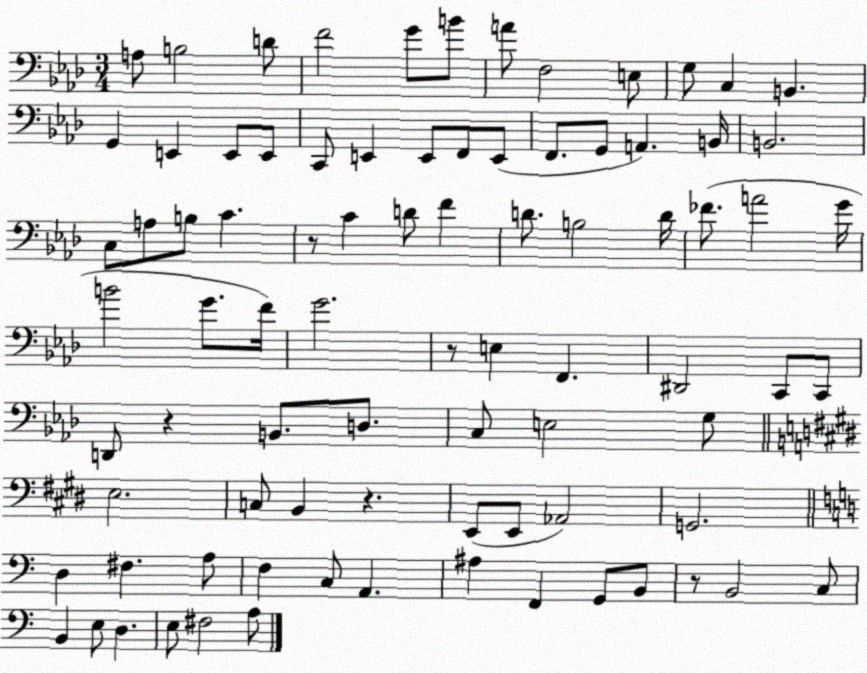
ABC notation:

X:1
T:
M:3/4
L:1/8
K:Ab clef=bass
=A, =B,4 =D | F4 G =B | =A F,4 =E, | G, C,2 =B,,3 |
G,,2 =E,,2 =E,, =E,, | C,, =E,,2 =E,, F,, (=E,, | F,,3/2 G,, =A,,3) =B,,/2 | =B,,6 |
C, =A, =B, C3 | z C2 =D F2 | =D3/2 =B,4 =D/2 | (_F3/2 =A4 G/2 |
=B4 G3/2 F/2) | G6 | z =E,2 F,,3 | ^D,,4 C,, C,, |
=D,, z2 =B,,3/2 =D,3/2 | C, =E,4 G, ||
K:E clef=bass
E,6 | =C, B,,2 z3 | (E,, E,, _A,,4) | =G,,6 ||
K:Am clef=bass
D,2 ^F,3 A, | F,2 C, A,,3 | ^A,2 F,,2 G,, B,, | z B,,4 C, |
B,,2 E, D,3 | E, ^F,4 A, |]